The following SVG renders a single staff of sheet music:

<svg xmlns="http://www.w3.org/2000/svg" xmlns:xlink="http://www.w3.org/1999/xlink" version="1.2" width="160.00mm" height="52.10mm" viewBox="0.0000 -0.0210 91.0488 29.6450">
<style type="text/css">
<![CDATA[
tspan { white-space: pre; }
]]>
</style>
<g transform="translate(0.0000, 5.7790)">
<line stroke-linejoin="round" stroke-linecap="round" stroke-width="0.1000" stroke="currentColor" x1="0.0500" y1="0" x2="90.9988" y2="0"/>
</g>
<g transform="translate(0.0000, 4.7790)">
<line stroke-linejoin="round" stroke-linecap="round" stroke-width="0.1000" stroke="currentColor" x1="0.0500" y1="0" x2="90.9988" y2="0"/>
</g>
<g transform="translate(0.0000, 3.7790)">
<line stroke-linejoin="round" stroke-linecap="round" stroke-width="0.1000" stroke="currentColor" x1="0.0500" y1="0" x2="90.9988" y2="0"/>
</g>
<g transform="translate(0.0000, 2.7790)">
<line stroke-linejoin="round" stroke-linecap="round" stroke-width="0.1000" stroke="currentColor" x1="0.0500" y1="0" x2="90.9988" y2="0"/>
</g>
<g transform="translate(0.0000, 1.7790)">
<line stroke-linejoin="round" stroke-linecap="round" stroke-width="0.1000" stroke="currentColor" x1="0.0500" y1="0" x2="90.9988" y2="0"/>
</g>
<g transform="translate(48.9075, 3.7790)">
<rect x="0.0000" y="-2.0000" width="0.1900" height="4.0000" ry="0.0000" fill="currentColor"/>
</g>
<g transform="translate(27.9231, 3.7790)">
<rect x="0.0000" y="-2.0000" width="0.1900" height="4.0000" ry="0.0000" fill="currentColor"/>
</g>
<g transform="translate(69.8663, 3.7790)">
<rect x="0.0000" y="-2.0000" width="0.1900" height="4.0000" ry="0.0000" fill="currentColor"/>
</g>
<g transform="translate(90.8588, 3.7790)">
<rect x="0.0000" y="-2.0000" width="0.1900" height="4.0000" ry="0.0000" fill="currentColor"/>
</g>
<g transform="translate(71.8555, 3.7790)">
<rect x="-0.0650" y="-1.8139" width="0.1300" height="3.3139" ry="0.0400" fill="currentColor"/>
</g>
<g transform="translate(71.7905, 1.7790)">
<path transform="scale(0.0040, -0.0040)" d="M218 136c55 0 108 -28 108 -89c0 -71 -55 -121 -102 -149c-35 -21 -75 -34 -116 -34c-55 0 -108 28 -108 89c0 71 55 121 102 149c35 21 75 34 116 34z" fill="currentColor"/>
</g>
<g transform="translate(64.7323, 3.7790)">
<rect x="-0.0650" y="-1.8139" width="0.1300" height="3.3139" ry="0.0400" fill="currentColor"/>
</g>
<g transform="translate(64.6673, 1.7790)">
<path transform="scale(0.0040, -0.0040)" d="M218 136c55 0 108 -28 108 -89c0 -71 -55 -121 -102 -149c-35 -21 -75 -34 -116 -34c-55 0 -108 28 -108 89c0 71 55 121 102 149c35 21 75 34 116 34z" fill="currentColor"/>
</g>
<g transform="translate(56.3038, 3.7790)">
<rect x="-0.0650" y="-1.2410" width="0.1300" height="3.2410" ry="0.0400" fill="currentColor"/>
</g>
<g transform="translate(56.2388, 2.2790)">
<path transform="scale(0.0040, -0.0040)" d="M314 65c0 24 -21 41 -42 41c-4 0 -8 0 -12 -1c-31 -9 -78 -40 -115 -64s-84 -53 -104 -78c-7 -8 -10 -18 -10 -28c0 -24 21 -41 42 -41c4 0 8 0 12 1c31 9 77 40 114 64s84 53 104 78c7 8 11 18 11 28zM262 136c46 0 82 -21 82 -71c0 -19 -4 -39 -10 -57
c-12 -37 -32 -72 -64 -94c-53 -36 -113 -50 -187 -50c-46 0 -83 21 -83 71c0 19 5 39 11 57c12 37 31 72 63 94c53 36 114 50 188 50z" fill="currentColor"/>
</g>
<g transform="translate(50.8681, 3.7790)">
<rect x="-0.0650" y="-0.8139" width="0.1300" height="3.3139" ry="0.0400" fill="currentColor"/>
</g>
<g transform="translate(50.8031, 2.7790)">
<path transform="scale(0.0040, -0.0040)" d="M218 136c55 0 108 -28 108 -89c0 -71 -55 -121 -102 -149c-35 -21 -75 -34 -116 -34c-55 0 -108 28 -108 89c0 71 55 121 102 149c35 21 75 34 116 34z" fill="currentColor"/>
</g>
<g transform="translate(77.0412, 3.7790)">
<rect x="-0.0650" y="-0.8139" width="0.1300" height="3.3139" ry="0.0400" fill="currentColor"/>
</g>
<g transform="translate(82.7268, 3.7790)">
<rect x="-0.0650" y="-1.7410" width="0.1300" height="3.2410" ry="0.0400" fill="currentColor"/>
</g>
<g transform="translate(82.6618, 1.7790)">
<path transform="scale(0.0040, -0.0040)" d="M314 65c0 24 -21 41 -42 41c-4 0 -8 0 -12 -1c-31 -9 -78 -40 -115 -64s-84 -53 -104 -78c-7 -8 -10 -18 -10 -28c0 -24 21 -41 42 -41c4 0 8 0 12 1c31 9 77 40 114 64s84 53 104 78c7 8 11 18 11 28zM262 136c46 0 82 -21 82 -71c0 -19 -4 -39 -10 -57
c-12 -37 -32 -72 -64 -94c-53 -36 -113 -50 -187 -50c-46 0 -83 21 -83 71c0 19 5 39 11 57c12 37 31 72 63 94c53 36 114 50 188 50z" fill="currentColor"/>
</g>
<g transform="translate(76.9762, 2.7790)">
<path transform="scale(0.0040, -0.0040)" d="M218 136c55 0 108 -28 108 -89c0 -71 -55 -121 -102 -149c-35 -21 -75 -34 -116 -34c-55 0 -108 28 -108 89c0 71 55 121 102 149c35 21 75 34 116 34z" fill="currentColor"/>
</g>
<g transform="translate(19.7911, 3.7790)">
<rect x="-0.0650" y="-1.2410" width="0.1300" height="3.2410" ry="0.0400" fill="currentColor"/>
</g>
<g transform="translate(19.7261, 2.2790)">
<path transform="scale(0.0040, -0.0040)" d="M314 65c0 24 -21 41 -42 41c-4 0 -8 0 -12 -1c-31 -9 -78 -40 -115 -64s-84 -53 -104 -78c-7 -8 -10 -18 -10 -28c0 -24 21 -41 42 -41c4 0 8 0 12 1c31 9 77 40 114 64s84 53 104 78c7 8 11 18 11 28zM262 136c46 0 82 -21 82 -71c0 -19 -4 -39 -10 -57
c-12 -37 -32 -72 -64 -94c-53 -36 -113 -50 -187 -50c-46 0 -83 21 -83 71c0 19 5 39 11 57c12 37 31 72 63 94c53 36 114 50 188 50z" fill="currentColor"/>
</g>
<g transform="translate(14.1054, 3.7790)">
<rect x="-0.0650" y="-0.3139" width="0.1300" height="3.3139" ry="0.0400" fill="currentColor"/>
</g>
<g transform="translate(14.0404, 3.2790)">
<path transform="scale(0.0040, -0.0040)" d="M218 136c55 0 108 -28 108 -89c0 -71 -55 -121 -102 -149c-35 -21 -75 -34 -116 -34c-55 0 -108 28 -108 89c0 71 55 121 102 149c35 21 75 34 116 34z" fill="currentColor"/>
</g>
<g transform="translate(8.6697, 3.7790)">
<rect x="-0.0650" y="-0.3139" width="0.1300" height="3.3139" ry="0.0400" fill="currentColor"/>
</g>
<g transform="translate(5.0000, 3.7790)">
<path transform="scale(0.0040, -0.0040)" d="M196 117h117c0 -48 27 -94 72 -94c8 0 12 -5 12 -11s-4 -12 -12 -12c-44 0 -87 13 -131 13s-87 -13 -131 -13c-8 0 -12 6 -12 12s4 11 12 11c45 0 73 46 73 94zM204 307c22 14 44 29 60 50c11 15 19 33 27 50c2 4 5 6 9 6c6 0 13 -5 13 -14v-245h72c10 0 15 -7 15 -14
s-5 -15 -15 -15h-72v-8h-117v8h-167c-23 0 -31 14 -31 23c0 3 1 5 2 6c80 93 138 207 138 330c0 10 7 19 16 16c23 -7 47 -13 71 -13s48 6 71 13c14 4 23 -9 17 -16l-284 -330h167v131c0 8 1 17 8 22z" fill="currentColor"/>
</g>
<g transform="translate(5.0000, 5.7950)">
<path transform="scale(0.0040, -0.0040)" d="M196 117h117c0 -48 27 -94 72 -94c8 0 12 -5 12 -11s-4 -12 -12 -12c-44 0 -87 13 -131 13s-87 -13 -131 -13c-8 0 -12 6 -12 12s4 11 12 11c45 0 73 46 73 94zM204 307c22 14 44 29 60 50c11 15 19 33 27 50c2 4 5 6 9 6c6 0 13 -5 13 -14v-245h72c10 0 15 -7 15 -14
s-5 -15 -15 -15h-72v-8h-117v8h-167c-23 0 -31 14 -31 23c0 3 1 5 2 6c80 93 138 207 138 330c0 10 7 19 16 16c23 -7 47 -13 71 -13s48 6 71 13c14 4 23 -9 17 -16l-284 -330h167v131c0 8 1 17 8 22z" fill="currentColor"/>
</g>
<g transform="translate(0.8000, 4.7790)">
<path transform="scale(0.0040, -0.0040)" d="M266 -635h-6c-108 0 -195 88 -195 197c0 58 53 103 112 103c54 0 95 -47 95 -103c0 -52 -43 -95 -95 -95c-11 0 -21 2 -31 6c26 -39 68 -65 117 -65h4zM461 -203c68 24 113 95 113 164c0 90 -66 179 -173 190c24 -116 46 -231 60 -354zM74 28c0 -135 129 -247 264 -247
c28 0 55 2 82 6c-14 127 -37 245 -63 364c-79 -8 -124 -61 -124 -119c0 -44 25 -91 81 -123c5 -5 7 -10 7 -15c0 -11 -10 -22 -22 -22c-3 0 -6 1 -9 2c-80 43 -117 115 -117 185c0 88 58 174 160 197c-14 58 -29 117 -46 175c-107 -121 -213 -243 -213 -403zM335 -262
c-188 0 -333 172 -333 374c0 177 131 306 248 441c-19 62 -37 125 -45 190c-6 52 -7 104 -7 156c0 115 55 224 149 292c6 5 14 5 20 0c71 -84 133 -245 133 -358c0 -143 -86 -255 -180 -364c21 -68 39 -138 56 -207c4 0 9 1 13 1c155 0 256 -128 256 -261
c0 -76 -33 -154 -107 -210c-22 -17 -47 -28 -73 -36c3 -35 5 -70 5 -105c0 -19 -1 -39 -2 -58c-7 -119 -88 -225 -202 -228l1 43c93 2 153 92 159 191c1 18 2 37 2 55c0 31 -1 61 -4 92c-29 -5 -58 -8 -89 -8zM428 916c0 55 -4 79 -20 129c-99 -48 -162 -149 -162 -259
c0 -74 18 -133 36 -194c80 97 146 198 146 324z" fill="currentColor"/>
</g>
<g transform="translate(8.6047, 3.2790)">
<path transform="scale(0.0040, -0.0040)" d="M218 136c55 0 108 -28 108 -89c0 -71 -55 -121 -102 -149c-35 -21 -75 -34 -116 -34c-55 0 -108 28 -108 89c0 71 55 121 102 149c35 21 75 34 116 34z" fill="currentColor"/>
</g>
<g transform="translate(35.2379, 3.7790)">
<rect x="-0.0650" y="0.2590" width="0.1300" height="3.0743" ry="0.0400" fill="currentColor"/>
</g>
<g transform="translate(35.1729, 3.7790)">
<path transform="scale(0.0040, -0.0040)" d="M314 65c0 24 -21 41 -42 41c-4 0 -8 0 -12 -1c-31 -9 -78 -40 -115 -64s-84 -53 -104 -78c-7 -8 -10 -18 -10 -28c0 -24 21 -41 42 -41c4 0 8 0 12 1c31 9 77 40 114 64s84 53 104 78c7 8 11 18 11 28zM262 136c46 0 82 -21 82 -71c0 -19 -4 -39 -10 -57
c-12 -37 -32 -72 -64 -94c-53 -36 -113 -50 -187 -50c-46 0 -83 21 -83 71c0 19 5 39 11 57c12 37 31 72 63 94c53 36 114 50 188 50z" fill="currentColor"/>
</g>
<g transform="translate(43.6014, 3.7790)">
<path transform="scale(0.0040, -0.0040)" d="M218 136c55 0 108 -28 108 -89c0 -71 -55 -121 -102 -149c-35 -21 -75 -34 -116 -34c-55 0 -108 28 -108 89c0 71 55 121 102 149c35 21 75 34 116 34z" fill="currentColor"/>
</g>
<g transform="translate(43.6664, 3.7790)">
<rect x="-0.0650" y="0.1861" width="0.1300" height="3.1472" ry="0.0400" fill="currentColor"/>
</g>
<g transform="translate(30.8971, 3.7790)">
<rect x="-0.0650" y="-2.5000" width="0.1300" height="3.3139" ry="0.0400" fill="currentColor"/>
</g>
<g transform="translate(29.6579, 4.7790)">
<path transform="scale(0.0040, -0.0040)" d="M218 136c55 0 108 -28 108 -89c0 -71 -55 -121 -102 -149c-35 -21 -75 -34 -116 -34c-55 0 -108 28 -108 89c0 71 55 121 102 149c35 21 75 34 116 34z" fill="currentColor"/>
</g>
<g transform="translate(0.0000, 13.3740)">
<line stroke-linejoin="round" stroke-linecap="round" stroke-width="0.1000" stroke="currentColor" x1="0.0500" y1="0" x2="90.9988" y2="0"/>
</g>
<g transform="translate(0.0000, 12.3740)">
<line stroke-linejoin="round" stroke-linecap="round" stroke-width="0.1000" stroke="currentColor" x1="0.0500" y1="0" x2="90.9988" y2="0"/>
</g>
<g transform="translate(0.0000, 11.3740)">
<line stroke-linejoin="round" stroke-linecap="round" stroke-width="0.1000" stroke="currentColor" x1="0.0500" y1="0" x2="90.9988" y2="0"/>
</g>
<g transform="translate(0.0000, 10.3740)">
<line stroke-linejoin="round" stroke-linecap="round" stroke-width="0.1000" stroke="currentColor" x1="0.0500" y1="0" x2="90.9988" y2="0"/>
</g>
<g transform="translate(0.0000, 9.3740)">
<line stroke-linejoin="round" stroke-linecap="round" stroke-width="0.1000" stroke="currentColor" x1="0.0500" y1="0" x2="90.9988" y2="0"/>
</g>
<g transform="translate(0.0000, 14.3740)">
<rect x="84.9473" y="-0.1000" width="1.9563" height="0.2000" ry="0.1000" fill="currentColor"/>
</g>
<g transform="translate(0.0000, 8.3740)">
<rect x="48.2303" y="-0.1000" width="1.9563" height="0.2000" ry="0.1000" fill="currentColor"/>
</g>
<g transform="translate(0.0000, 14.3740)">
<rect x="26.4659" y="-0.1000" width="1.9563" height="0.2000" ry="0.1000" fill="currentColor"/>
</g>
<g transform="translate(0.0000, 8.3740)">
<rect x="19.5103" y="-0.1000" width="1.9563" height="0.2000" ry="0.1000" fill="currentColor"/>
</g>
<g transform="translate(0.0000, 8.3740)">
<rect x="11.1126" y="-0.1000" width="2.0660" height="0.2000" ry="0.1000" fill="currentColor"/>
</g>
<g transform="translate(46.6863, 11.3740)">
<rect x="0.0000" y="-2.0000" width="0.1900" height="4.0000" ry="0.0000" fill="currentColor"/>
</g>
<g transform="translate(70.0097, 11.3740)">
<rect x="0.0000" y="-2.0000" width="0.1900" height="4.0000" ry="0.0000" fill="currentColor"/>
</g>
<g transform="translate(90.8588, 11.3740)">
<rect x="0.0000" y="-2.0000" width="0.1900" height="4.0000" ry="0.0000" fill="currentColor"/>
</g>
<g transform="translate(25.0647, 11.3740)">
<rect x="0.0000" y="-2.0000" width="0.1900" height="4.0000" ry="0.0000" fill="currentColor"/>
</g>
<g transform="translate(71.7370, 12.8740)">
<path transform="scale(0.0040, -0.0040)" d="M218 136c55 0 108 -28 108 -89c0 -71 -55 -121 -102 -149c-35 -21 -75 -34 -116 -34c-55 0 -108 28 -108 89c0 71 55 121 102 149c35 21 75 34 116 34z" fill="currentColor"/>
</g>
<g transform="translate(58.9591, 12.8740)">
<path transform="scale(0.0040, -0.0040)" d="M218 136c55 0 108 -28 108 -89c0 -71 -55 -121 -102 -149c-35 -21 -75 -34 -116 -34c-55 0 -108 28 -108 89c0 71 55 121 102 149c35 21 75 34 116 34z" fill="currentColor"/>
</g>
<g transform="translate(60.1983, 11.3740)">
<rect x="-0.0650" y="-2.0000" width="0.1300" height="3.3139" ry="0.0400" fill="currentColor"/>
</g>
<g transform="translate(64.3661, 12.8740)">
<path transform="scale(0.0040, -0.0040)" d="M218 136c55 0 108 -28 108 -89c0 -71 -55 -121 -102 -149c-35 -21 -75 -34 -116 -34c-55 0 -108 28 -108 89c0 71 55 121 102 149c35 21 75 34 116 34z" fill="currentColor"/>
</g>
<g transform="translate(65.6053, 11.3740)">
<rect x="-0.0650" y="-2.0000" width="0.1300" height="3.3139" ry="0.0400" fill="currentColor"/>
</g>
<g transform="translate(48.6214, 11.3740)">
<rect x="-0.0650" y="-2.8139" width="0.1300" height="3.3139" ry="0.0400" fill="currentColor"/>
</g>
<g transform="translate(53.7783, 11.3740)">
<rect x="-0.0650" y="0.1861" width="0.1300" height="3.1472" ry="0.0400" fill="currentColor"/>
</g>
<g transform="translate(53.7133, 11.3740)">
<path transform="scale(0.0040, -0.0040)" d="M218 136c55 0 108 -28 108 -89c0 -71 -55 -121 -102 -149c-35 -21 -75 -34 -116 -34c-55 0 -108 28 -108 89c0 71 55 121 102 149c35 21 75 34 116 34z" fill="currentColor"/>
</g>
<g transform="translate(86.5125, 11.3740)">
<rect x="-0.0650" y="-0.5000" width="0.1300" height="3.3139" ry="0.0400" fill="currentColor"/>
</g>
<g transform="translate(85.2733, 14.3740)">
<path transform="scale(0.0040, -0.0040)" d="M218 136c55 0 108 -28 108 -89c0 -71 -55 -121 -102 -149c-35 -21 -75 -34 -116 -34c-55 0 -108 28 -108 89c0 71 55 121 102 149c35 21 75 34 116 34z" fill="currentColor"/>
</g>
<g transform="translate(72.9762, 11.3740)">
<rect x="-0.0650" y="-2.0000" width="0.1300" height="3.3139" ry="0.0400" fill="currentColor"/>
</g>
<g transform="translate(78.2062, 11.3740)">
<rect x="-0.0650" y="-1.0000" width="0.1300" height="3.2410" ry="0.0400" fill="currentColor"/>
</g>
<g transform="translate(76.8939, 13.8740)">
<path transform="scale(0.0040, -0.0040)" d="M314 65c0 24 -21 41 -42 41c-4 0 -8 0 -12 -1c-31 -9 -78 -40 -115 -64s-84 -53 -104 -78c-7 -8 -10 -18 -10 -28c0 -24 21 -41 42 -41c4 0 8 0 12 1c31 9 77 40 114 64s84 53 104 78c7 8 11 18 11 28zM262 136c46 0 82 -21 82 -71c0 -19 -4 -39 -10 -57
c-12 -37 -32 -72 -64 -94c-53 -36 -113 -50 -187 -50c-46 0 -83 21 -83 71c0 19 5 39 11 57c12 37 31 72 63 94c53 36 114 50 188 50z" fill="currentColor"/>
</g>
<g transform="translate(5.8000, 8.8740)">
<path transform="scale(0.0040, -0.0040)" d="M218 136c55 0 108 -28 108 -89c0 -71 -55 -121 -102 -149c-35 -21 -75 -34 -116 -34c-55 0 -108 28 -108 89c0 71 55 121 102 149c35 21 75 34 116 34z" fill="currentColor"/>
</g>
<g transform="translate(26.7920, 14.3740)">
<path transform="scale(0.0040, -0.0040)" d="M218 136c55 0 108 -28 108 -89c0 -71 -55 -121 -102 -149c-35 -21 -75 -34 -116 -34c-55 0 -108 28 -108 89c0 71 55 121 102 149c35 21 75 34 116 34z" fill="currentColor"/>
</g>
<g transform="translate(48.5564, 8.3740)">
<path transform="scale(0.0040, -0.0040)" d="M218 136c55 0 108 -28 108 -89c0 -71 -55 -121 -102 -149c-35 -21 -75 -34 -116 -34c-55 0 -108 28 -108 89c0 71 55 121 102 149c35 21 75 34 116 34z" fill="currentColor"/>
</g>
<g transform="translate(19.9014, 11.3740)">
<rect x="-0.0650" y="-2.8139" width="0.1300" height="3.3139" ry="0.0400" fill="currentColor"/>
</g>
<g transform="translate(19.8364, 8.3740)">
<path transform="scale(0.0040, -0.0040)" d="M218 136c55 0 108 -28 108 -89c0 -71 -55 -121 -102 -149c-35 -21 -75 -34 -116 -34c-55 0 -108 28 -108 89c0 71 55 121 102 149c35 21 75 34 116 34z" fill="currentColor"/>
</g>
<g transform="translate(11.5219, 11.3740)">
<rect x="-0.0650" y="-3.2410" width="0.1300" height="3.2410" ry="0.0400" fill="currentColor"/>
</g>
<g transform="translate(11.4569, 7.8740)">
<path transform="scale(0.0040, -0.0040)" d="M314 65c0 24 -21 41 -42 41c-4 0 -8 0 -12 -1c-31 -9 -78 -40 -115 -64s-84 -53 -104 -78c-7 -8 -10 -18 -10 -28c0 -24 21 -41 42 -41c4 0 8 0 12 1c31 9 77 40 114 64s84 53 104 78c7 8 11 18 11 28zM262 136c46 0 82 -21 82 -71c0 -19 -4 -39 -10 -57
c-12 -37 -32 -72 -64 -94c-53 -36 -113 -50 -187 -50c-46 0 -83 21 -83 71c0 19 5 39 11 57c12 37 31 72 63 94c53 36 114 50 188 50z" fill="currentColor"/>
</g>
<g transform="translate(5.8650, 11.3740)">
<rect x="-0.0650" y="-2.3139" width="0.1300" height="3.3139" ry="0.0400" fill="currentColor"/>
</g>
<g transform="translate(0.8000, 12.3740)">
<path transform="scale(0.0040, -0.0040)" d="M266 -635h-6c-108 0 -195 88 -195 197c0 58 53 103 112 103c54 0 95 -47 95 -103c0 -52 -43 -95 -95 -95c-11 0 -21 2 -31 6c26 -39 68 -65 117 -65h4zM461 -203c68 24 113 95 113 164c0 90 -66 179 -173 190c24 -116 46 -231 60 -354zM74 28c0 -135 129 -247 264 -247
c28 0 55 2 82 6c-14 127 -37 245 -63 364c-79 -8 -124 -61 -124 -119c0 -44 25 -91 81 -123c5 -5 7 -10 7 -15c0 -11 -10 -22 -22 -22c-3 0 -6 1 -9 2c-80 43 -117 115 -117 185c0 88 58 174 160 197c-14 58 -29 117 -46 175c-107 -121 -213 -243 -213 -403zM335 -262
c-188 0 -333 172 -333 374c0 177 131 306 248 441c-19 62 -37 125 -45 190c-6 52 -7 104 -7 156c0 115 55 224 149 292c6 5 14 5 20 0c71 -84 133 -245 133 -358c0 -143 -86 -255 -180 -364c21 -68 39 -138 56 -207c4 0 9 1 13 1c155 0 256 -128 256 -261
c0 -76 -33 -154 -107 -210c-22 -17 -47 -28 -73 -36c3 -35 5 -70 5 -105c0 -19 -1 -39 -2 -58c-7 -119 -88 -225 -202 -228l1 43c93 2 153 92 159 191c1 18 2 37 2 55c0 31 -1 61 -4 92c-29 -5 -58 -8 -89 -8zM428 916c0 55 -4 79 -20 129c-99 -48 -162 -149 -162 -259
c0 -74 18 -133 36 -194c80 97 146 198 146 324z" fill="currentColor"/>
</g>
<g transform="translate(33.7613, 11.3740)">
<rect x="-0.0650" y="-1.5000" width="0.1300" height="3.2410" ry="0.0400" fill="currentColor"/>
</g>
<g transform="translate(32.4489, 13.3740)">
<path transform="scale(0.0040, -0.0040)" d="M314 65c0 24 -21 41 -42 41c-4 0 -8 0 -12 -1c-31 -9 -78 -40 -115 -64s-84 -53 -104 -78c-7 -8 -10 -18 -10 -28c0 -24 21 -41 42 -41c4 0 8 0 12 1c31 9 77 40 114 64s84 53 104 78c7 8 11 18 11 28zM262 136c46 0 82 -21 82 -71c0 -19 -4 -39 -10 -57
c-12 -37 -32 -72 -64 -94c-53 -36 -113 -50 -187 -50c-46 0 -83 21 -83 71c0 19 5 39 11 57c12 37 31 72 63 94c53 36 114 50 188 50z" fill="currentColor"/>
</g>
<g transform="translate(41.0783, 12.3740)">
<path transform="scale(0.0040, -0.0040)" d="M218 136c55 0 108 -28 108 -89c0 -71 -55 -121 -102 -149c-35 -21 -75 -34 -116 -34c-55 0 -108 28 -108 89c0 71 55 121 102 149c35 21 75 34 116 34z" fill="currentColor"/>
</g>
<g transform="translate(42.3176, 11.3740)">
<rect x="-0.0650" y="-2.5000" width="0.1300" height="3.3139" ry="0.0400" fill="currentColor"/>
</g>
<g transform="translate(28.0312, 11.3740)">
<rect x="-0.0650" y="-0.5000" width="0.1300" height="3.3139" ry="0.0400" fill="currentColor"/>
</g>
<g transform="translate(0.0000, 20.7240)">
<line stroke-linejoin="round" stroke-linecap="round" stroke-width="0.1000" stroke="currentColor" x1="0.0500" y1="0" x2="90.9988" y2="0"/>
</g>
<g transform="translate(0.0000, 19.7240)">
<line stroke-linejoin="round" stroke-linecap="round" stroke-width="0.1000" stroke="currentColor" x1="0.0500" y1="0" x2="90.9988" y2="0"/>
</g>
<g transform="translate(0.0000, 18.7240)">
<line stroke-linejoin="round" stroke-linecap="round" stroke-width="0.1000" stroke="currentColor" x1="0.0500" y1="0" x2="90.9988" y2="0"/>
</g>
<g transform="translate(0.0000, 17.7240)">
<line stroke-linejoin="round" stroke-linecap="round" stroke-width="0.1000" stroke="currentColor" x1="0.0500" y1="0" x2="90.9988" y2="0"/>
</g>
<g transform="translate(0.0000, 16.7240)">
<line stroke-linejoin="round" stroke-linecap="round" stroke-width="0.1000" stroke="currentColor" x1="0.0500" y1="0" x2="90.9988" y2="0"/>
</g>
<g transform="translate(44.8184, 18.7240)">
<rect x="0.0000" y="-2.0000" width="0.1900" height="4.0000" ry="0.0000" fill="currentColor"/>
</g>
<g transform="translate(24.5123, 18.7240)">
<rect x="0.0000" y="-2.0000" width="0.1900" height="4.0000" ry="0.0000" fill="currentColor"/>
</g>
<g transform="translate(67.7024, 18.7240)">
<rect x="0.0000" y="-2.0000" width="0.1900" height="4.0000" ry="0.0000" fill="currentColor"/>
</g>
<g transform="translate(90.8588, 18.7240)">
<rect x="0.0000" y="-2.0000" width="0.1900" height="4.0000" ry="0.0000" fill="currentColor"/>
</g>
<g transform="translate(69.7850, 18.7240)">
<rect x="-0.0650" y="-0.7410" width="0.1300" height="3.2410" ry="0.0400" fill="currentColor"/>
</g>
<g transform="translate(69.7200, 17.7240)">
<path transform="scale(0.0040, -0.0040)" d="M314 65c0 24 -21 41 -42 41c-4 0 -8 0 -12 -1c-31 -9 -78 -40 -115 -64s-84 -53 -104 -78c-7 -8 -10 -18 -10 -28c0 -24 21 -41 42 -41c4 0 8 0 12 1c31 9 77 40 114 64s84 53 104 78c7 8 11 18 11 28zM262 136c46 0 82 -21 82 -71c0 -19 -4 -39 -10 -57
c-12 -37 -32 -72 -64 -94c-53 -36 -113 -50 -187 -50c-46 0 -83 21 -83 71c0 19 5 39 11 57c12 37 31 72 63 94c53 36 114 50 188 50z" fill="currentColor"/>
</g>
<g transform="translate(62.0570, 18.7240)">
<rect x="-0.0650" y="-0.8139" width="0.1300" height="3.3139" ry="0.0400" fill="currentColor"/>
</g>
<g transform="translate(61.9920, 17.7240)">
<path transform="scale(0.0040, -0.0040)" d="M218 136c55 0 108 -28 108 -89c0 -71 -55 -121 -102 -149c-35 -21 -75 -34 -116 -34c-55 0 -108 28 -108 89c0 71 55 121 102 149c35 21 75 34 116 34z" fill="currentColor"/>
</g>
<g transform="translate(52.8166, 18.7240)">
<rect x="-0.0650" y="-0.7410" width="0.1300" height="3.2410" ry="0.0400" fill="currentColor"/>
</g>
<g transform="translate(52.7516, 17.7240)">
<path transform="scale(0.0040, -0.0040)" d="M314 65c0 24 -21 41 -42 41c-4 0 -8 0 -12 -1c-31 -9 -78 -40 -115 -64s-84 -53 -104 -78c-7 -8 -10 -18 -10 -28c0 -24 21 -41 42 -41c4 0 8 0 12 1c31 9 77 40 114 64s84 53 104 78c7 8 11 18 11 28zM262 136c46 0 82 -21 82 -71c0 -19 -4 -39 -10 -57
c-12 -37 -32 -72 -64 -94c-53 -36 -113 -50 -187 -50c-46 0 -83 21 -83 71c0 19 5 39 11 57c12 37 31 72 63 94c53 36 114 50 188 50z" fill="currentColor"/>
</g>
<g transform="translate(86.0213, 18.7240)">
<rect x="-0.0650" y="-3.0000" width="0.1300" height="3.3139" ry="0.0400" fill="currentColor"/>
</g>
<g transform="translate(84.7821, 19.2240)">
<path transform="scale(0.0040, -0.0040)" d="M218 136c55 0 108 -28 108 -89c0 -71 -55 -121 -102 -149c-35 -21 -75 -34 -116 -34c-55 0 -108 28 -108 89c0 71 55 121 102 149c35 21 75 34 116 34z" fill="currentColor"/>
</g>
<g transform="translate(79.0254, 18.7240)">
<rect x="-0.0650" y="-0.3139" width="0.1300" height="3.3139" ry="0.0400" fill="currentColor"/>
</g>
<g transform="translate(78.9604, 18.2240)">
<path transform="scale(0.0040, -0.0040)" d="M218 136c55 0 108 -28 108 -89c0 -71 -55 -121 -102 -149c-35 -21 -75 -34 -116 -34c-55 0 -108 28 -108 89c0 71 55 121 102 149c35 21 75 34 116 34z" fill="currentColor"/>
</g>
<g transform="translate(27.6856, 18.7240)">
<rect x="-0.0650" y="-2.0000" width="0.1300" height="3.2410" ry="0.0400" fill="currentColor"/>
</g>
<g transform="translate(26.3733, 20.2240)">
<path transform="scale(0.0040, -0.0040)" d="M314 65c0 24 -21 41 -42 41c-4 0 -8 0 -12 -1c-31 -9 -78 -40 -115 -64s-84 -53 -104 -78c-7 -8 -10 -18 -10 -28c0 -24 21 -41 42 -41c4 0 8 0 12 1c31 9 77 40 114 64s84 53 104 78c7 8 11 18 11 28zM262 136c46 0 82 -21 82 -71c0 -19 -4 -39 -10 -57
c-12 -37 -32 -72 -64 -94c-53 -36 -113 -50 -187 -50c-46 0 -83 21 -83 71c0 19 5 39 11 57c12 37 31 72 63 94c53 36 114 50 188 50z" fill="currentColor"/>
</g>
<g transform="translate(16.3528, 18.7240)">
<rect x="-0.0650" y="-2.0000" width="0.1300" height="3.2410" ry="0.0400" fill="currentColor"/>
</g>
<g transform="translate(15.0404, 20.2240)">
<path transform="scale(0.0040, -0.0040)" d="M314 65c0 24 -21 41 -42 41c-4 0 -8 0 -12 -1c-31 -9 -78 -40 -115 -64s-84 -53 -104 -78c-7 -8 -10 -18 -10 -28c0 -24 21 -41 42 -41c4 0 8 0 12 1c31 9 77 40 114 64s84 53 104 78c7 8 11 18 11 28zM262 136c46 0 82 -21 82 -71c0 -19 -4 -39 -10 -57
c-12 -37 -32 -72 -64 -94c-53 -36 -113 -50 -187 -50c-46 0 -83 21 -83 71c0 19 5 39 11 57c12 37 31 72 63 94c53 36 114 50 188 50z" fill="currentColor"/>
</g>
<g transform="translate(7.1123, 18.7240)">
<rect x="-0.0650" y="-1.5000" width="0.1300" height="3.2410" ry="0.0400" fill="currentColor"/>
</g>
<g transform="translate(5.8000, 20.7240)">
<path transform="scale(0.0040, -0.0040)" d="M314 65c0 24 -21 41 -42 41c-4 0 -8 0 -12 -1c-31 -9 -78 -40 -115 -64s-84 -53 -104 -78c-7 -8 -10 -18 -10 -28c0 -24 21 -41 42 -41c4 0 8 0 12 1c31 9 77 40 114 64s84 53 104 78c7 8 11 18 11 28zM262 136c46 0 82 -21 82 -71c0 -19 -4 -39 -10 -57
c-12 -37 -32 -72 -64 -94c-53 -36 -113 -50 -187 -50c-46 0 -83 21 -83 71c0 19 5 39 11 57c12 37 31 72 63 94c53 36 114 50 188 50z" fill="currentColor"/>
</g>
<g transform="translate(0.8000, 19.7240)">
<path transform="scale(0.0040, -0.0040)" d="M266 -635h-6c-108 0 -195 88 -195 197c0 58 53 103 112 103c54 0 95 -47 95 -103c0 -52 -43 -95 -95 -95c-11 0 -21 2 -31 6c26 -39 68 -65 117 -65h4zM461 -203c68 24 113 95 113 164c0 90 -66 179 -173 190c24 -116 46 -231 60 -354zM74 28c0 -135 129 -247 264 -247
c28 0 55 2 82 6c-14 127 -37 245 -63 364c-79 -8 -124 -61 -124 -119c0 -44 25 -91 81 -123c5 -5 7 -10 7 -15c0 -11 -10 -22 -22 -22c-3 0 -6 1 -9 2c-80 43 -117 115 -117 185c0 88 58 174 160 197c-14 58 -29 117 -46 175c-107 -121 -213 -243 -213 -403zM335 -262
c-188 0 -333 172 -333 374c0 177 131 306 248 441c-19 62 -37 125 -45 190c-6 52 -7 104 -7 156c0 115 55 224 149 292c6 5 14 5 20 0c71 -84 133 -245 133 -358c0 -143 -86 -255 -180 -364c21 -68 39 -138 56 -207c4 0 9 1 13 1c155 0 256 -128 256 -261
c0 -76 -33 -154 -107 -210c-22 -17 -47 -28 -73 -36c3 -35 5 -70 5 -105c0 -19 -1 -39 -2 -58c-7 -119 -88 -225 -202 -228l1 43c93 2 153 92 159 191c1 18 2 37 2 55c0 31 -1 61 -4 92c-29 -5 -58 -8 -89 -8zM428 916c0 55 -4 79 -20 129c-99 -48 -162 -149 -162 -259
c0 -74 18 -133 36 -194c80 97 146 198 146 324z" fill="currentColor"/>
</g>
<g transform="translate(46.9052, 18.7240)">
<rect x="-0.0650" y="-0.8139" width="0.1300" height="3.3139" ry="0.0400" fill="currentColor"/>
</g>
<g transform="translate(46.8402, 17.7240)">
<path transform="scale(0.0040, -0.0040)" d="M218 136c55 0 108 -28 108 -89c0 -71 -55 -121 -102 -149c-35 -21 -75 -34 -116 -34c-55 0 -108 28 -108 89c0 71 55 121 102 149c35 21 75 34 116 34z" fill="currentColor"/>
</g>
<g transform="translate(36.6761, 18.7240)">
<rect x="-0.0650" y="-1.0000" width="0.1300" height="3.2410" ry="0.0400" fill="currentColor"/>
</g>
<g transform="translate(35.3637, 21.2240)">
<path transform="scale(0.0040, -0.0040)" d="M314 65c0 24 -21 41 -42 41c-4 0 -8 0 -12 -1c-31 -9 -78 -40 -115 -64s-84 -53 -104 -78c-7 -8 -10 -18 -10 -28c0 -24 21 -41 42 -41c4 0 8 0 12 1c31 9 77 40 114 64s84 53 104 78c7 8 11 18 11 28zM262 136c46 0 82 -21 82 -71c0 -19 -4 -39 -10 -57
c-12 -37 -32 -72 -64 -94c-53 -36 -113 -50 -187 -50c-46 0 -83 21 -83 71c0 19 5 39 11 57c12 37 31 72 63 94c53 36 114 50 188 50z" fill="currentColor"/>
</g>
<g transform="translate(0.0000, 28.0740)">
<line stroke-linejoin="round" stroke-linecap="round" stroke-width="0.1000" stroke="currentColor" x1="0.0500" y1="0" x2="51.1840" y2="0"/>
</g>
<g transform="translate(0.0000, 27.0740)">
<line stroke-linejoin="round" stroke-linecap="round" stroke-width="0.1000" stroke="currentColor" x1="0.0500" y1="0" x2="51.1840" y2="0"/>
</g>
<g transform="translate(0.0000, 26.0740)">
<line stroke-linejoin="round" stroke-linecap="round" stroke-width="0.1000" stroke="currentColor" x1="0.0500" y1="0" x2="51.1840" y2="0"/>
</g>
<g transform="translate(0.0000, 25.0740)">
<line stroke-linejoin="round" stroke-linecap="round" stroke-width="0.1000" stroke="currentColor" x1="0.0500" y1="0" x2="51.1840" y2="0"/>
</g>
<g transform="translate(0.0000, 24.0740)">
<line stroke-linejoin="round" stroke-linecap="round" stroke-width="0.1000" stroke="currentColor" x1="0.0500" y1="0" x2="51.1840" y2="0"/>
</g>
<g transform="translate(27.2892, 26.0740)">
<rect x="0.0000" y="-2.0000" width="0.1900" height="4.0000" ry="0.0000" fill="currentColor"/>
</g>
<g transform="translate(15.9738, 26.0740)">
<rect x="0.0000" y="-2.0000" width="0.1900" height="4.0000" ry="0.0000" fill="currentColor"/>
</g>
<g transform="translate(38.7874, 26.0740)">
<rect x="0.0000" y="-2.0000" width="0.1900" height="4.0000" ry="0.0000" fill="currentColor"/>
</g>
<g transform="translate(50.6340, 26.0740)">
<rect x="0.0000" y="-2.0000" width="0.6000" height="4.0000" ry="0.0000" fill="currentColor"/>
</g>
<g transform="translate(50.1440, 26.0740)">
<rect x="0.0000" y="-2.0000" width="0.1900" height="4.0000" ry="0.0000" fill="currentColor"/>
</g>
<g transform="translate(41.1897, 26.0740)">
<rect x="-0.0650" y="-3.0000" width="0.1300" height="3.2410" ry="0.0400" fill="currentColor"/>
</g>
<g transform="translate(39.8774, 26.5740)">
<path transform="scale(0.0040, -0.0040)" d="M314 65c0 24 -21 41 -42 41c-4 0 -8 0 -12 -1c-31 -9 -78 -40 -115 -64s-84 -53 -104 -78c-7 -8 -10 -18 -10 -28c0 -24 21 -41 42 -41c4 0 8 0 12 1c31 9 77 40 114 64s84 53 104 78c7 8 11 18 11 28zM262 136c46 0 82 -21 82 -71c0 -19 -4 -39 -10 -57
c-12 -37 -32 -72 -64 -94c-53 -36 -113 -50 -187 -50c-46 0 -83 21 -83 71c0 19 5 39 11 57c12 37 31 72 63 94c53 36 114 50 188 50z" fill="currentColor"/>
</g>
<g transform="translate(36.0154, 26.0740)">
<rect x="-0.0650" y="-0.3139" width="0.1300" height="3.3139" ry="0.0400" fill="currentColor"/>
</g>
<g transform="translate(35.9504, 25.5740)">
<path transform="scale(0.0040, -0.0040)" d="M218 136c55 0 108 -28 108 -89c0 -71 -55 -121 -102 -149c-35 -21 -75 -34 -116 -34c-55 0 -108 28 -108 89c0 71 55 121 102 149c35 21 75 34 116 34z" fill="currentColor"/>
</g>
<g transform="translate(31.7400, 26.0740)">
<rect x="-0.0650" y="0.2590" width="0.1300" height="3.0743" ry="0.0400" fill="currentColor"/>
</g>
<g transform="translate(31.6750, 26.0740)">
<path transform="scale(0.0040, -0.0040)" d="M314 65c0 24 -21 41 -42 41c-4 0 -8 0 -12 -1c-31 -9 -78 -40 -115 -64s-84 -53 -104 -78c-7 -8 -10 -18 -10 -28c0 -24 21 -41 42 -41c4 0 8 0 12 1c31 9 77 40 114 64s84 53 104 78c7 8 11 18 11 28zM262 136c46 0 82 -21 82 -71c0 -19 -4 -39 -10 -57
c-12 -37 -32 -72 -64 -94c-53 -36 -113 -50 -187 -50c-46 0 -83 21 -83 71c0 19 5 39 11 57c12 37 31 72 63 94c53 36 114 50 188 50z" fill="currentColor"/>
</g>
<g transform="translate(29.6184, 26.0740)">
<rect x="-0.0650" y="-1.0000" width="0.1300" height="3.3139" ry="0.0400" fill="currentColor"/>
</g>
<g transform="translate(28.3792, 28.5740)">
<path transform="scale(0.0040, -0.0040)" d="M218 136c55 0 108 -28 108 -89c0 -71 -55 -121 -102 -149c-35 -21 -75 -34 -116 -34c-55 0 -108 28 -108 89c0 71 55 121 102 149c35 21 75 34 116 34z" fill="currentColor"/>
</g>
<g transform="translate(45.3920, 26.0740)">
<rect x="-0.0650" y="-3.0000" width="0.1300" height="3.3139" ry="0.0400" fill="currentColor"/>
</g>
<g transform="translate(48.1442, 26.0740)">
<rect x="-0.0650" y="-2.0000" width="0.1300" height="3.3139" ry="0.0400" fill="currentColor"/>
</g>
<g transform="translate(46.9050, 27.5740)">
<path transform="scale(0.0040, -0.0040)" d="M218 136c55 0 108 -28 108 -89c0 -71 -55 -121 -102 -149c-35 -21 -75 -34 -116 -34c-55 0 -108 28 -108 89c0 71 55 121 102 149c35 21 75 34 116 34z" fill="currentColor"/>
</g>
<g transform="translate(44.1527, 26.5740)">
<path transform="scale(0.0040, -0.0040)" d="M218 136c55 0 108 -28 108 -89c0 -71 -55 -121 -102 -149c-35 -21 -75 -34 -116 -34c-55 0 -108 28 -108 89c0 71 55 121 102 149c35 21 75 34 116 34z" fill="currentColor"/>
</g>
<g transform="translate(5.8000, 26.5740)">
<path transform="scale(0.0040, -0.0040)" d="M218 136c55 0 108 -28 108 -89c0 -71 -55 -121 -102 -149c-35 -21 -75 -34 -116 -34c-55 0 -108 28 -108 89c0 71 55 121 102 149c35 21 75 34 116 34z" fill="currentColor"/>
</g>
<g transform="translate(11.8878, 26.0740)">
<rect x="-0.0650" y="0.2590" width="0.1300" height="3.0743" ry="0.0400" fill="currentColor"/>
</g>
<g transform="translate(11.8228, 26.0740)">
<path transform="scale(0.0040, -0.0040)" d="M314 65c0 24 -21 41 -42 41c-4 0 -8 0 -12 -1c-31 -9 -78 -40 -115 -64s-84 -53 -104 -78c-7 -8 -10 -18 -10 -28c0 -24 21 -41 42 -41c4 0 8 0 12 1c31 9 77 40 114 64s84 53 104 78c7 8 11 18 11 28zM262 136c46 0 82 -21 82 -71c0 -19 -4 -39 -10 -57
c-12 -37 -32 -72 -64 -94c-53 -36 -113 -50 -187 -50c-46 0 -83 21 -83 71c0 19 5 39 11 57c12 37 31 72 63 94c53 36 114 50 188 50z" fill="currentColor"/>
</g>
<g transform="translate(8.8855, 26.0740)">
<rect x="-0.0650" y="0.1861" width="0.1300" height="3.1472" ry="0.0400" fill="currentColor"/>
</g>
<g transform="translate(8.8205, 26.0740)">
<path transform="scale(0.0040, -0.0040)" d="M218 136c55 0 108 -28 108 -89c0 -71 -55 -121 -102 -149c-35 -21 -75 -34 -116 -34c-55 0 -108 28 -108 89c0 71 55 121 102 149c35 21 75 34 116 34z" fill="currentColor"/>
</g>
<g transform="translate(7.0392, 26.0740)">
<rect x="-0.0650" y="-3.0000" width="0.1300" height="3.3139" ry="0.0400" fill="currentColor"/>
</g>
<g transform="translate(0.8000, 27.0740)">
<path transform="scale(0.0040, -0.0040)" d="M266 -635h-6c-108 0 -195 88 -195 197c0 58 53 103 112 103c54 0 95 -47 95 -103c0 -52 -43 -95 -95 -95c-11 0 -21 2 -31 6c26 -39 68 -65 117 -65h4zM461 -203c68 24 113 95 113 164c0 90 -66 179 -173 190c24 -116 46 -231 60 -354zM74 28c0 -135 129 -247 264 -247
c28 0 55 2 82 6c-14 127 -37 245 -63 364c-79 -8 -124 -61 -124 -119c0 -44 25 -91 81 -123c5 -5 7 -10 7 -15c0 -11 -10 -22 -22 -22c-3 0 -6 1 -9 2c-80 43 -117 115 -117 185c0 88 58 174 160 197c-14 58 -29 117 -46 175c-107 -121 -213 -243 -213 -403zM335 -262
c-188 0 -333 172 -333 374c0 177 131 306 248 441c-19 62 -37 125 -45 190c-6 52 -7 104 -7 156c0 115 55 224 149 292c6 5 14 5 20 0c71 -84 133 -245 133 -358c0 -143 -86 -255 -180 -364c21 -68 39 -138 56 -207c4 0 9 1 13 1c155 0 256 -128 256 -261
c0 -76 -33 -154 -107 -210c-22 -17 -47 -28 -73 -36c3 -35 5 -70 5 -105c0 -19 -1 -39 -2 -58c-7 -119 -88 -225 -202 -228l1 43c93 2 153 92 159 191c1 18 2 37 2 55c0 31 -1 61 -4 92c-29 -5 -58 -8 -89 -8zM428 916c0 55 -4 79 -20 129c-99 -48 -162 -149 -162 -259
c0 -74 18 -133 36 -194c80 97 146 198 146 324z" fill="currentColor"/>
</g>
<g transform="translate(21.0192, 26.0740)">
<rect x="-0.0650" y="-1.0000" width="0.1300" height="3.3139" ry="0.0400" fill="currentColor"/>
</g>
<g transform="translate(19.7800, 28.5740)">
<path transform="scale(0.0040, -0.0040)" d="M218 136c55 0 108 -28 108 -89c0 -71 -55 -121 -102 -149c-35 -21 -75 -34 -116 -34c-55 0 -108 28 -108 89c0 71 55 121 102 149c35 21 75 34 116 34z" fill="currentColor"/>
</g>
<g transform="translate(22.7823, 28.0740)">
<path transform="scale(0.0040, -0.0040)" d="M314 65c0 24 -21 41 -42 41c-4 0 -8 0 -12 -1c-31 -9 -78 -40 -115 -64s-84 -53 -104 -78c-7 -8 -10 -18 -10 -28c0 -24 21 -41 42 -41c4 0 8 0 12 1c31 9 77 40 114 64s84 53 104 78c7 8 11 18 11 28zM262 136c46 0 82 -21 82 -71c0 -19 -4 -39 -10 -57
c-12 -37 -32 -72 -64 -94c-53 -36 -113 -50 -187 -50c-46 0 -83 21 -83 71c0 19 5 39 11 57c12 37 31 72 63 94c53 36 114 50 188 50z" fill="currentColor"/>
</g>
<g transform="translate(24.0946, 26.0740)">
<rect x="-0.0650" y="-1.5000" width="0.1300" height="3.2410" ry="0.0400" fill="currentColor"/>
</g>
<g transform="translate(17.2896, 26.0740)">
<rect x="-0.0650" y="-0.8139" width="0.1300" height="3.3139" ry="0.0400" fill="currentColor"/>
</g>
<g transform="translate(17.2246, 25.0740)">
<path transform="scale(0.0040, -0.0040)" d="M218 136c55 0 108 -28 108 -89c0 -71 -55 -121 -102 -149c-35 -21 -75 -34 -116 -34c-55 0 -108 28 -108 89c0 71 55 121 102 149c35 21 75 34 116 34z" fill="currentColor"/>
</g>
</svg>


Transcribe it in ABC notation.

X:1
T:
M:4/4
L:1/8
K:C
c2 c2 e4 | G2 B4 B2 | d2 e4 f2 | f2 d2 f4 |
g2 b4 a2 | C2 E4 G2 | a2 B2 F2 F2 | F2 D4 C2 |
E4 F4 | F4 D4 | d2 d4 d2 | d4 c2 A2 |
A2 B2 B4 | d2 D2 E4 | D2 B4 c2 | A4 A2 F2 |]